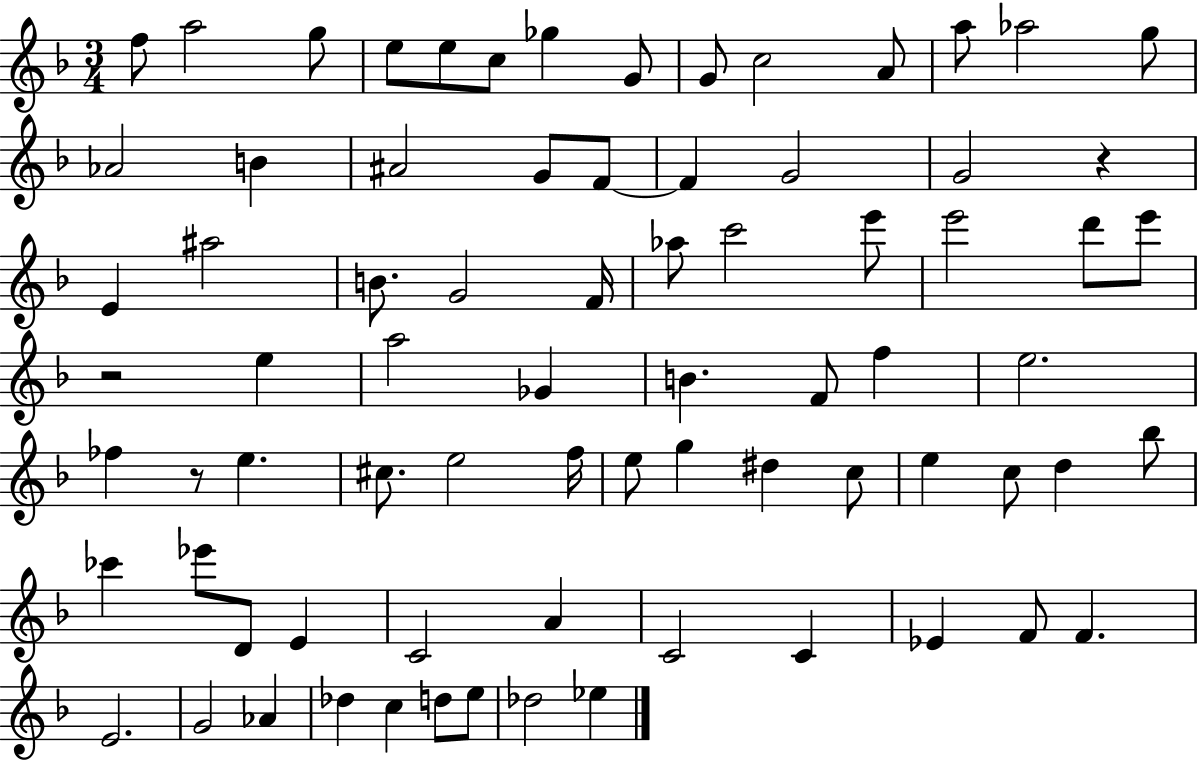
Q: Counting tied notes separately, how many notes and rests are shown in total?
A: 76